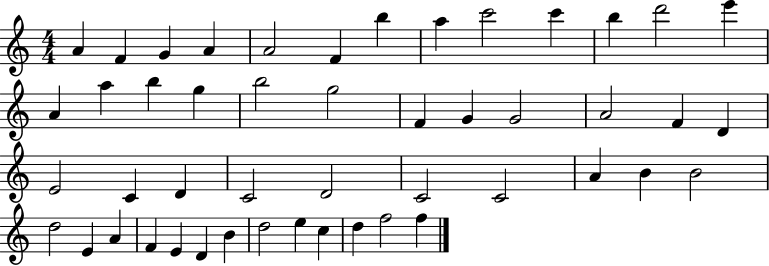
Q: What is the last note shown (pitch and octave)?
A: F5